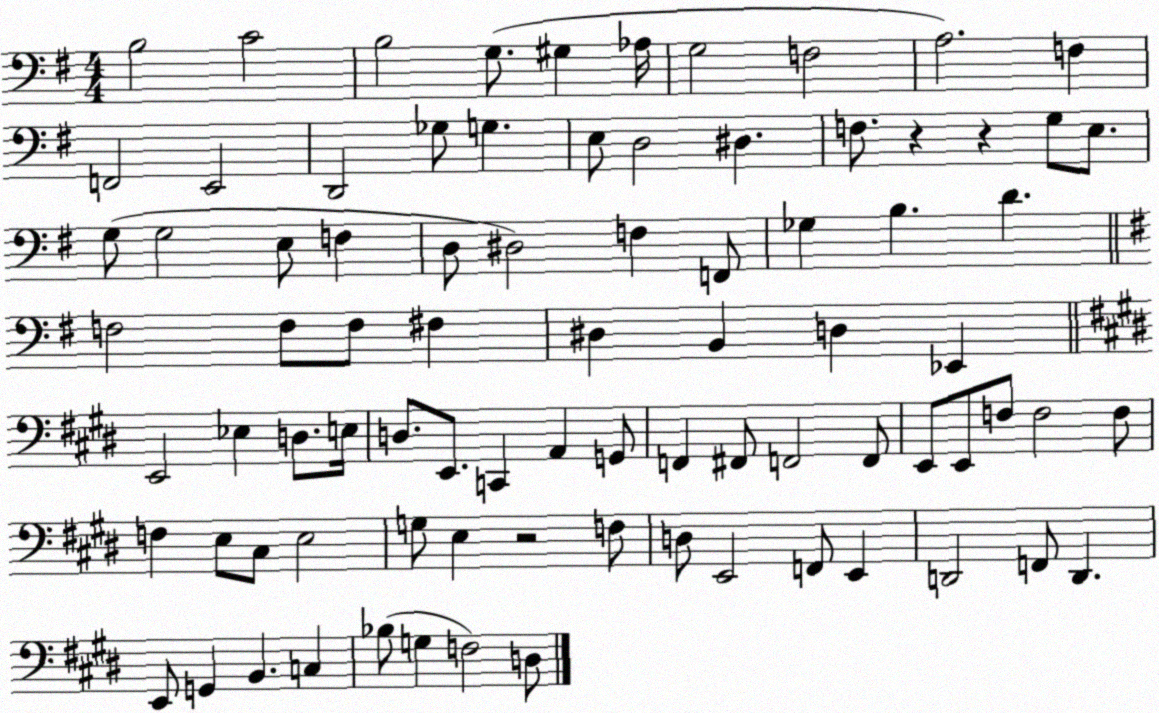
X:1
T:
M:4/4
L:1/8
K:G clef=bass
B,4 C4 | B,4 (G,3/2 ^G,2 _A,/2 | G,4 =F,4 | A,6) =F,2 |
=F,,4 E,,4 | D,,4 _G, =G,3 | E, D,4 ^D,3 | =F,3/2 z2 z2 G, E,3/2 |
(G, G,4 E, =F,2 | D, ^D,4) =F,2 =F,, | _G,2 B,3 D3 ||
K:G clef=bass
=F,4 =F, =F, ^F,2 | ^D,2 B,,2 =D,2 _E,,2 ||
K:E clef=bass
E,,4 _E,2 =D,3/2 =E,/2 | =D,3/2 E,,3/2 =C,,2 A,,2 =G,, | =F,,2 ^F,, =F,,4 =F,, | E,, E,, =F, =F,4 =F, |
=F,2 E, C, E,4 | =G, E,2 z4 =F, | =D, E,,4 =F,, E,,2 | =D,,4 =F,, =D,,3 |
E,, =G,,2 B,,3 =C,2 | (_B, =G,2 =F,4) =D, |]